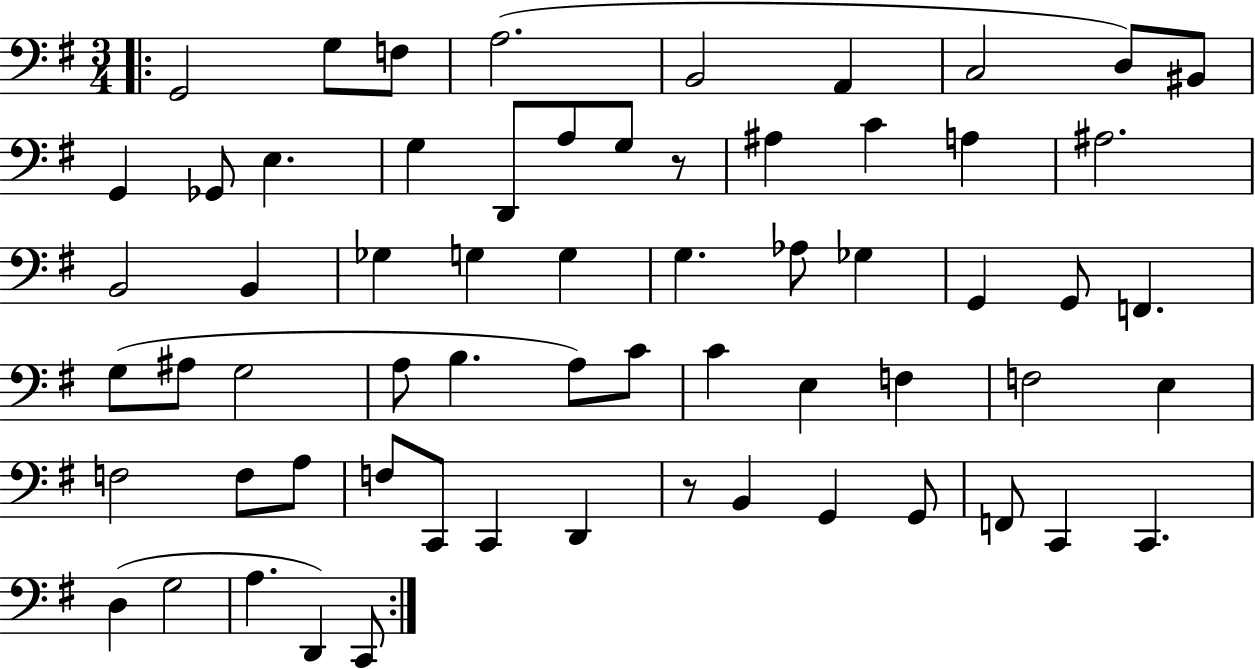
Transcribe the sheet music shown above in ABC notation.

X:1
T:
M:3/4
L:1/8
K:G clef=bass
|: G,,4 G, =F, | (A,6 | B,,4 A,,2 | C,4 D,) ^B,, |
G,,2 _G,, E,3 | G,2 D,, A, G, z | ^A,2 C2 =A,2 | ^A,6 |
B,,4 B,,2 | _G,2 =G,2 =G,2 | G,3 _A, _G,2 | G,,2 G,, =F,,3 |
(G, ^A, G,4 | A, B,3 A,) C | C2 E,2 =F,2 | =F,4 E,2 |
=F,4 =F, A, | =F, C,, C,,2 D,,2 | z B,,2 G,,2 G,, | =F,, C,,2 C,,3 |
(D,2 G,4 | A,3 D,,2) C,, :|